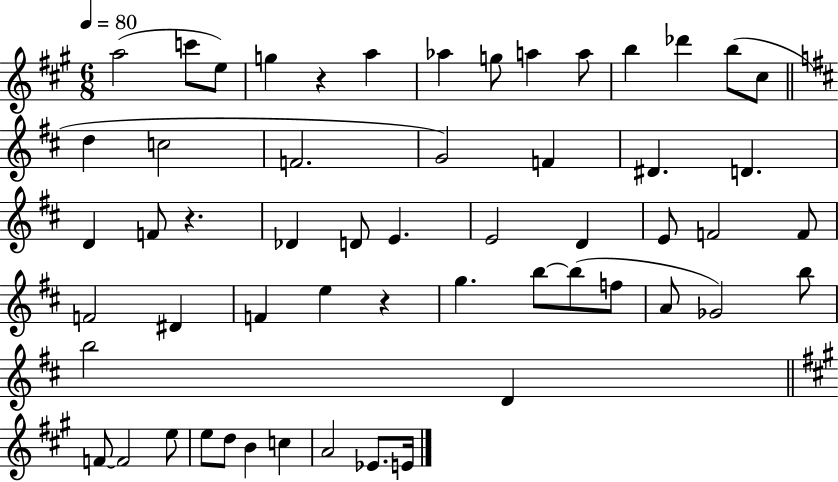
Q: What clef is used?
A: treble